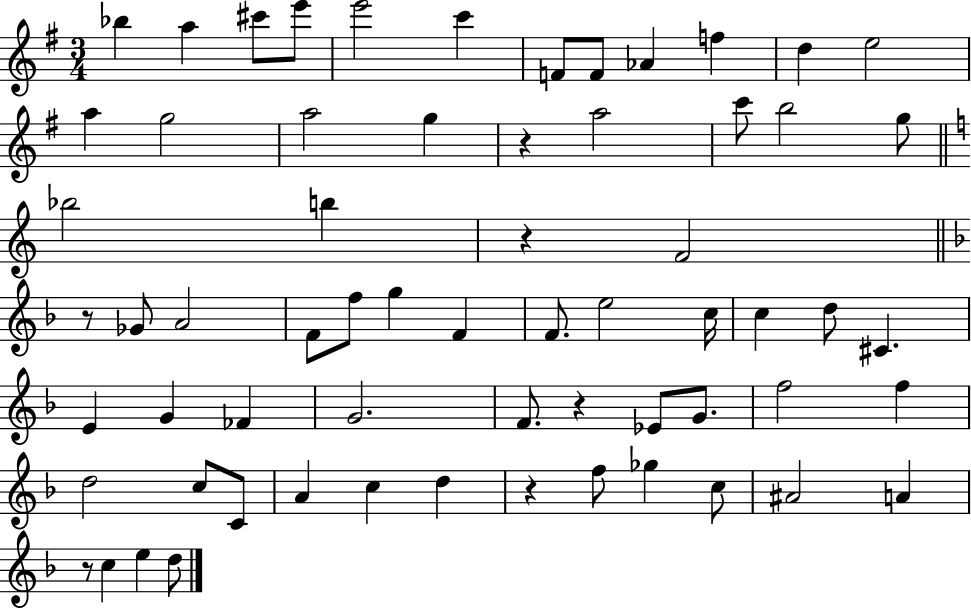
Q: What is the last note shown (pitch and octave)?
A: D5